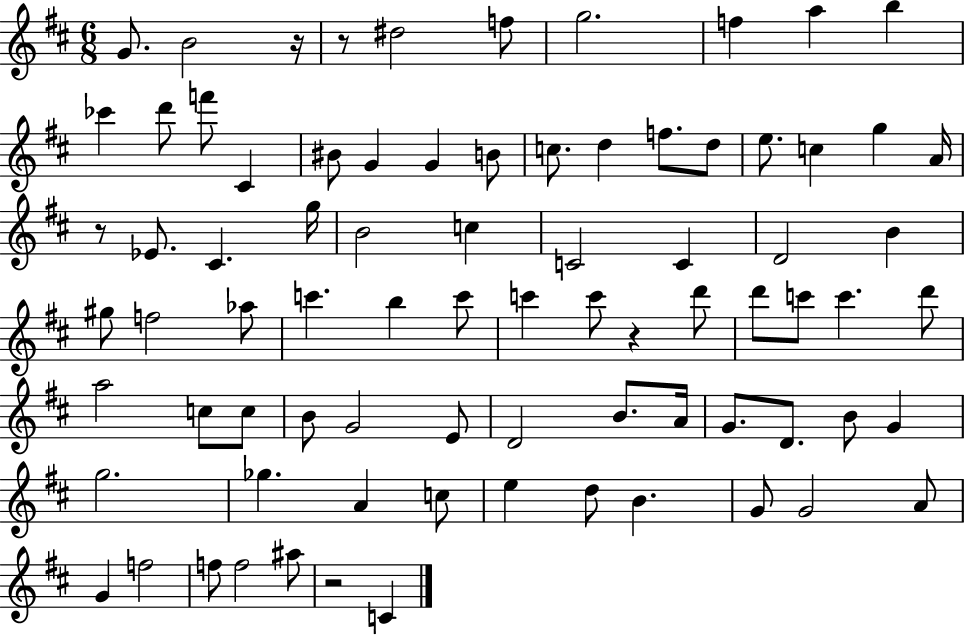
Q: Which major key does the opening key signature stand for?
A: D major